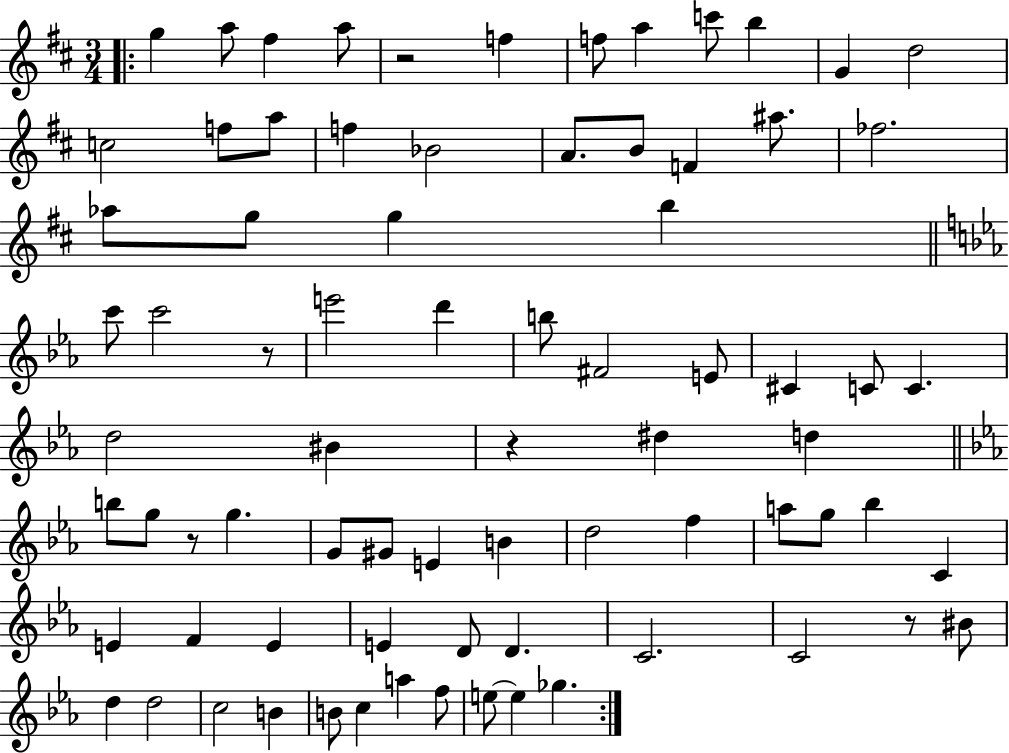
G5/q A5/e F#5/q A5/e R/h F5/q F5/e A5/q C6/e B5/q G4/q D5/h C5/h F5/e A5/e F5/q Bb4/h A4/e. B4/e F4/q A#5/e. Fb5/h. Ab5/e G5/e G5/q B5/q C6/e C6/h R/e E6/h D6/q B5/e F#4/h E4/e C#4/q C4/e C4/q. D5/h B#4/q R/q D#5/q D5/q B5/e G5/e R/e G5/q. G4/e G#4/e E4/q B4/q D5/h F5/q A5/e G5/e Bb5/q C4/q E4/q F4/q E4/q E4/q D4/e D4/q. C4/h. C4/h R/e B#4/e D5/q D5/h C5/h B4/q B4/e C5/q A5/q F5/e E5/e E5/q Gb5/q.